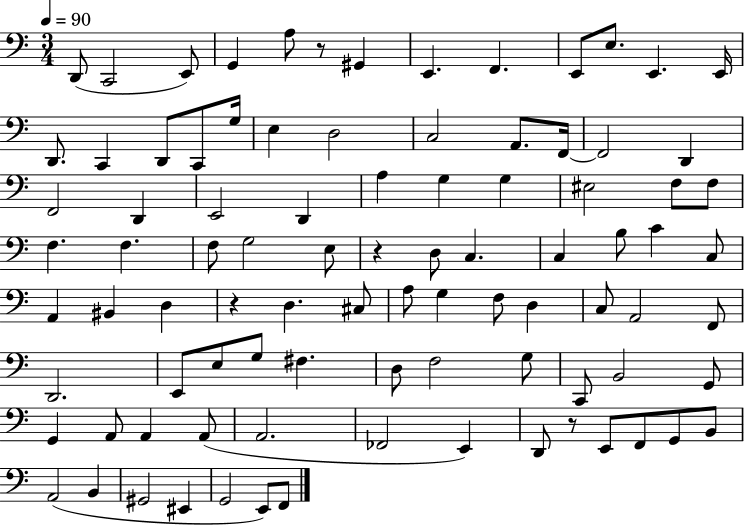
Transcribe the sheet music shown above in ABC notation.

X:1
T:
M:3/4
L:1/8
Q:1/4=90
K:C clef=bass
(D,, C,,4 E,,) | G,,2 A, z ^G,,2 | E,,3 F,,3 | E,, E,3/2 E,,3 E,,/2 |
D,,3/2 C,,2 D,, C,, G,/2 | E,2 D,4 | C,4 A,,3/2 F,,/2- | F,,4 D,,2 |
F,,4 D,,2 | E,,4 D,,2 | A,2 G,2 G,2 | ^E,4 F, F, |
F,3 F,3 | F, G,4 E, | z2 D, C,3 | C,2 B, C2 C, |
A,,2 ^B,,2 D,2 | z2 D,3 ^C, | A, G,2 F, D,2 | C, A,,4 F,, |
D,,6 | E,, E, G, ^F,3 | D, F,4 G, | C,, B,,4 G,, |
G,,2 A,, A,,2 (A,, | A,,6 | _F,,4 E,,2) | D,, z E,, F,, G,, B,, |
(A,,4 B,,2 | ^G,,4 ^E,,2 | G,,4 E,,) F,, |]